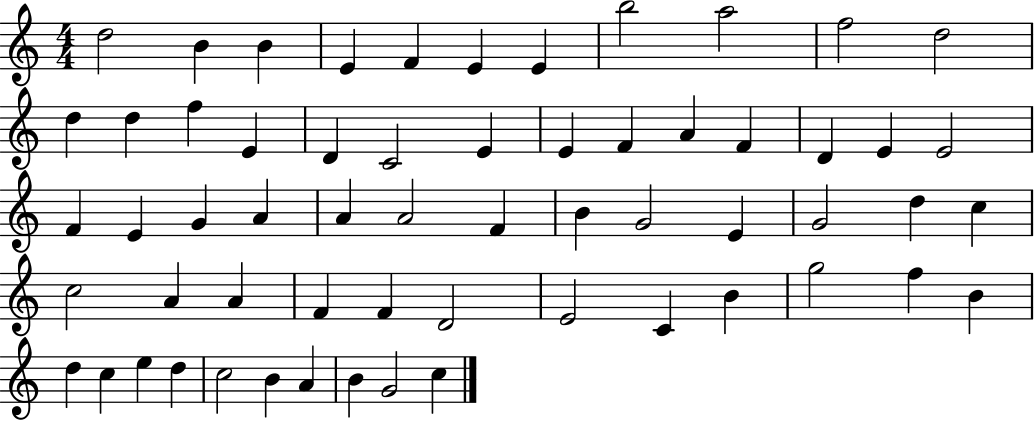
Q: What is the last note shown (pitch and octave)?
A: C5